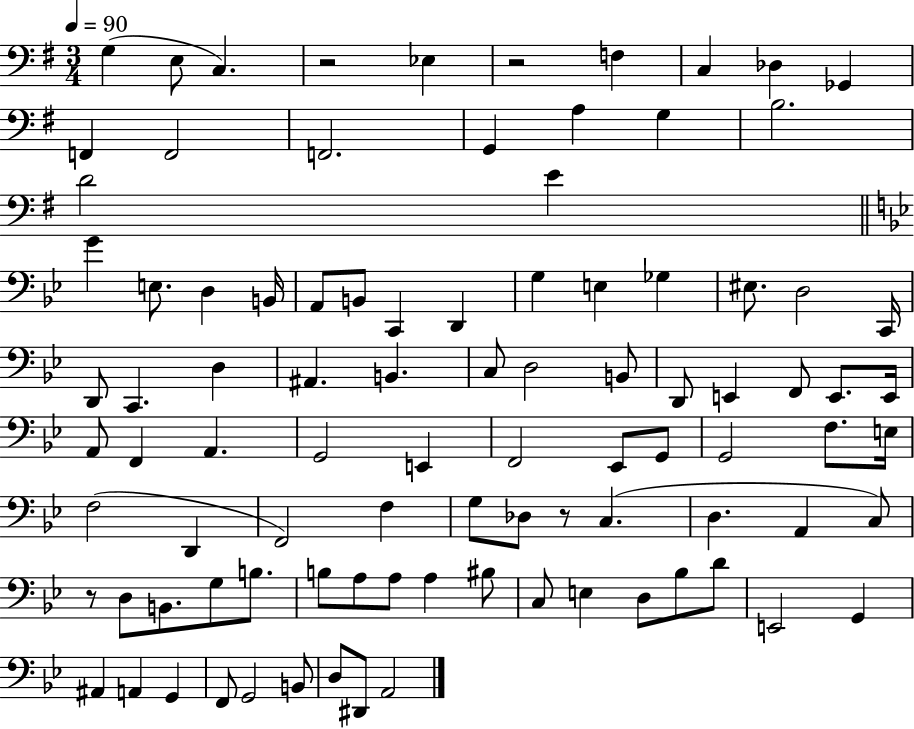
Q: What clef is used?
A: bass